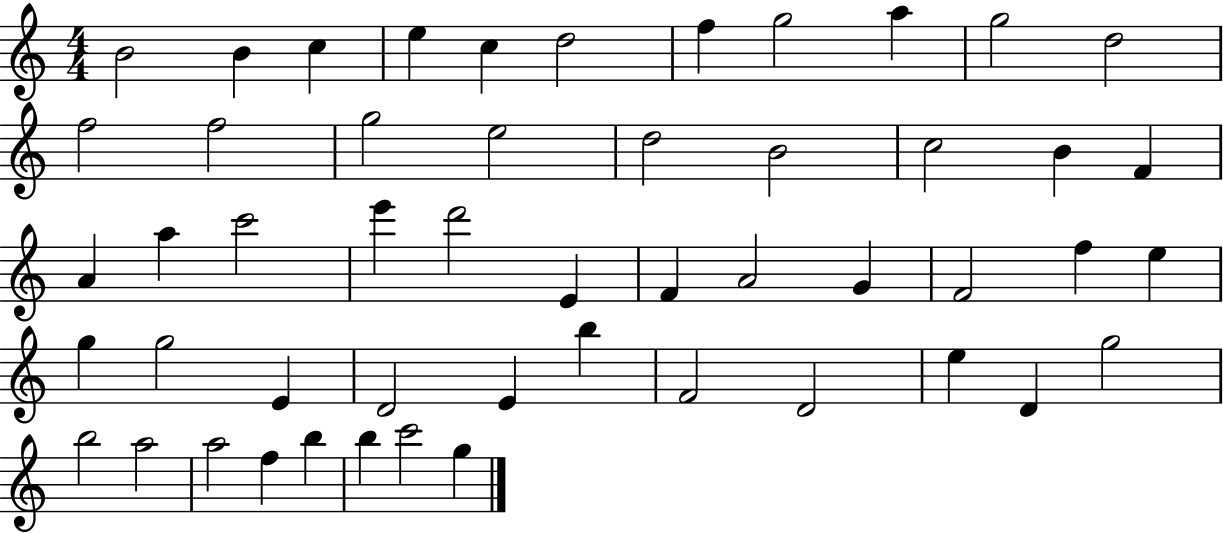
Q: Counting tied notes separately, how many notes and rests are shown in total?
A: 51